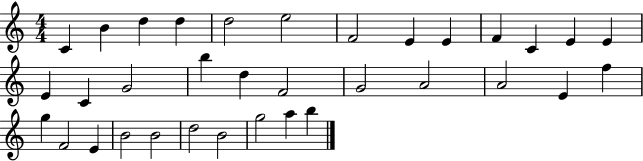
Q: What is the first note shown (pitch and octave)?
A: C4